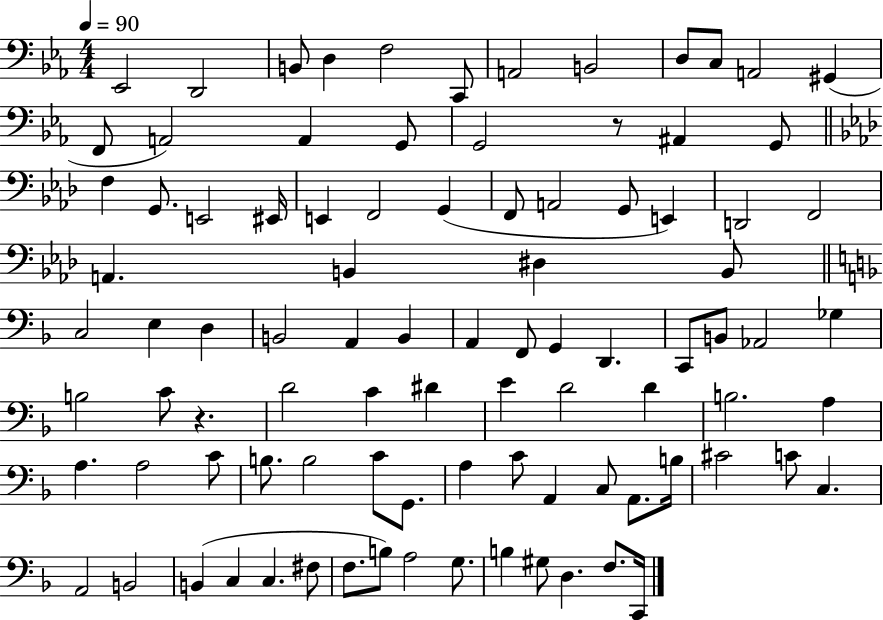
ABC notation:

X:1
T:
M:4/4
L:1/8
Q:1/4=90
K:Eb clef=bass
E,,4 D,,4 | =B,, D,2 F,4 C,, | =A,,4 =B,,4 | D, C, =A,,4 (^G,,2 |
F,, =A,,4) =A,,2 G,, | G,,4 z ^A,,2 G,, ||
K:Ab clef=bass
F,2 G,,3/2 =E,,4 ^E,,/2 | =E,,2 F,,4 (G,,2 | F,, =A,,4 G,, =E,,2) | =D,,4 F,,4 |
=A,,3 =B,,2 ^D,2 =B,, ||
K:F clef=bass
C,4 E,2 D,2 | =B,,4 A,,2 =B,,2 | A,,2 F,, G,,2 D,,3 | C,, =B,, _A,,4 _G,2 |
=B,4 C z3 | D4 C2 ^D2 | E2 D4 D2 | =B,6 A,2 |
A,3 A,4 C | =B,3/2 =B,4 C G,,3/2 | A,2 C A,,2 C, A,,3/2 =B,/2 | ^C4 =C =C,3 |
A,,4 =B,,4 | (=B,,2 C,2 C,3 ^F, | F,3/2 =B,) A,4 G,3/2 | =B,2 ^G, D,3 F,3/2 C,,/2 |]